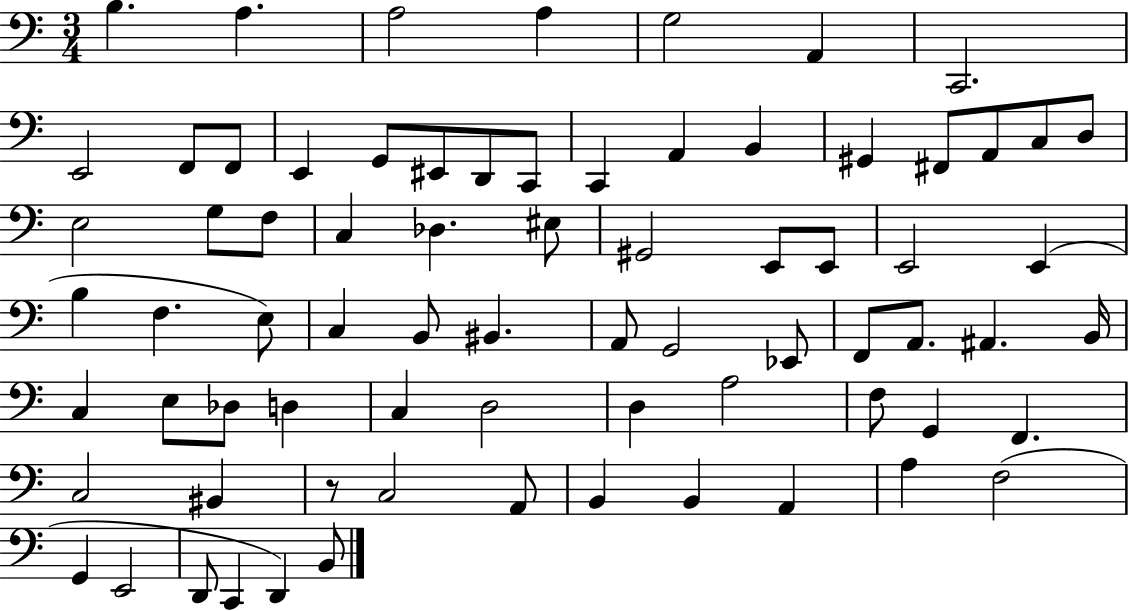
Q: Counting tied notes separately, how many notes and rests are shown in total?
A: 74